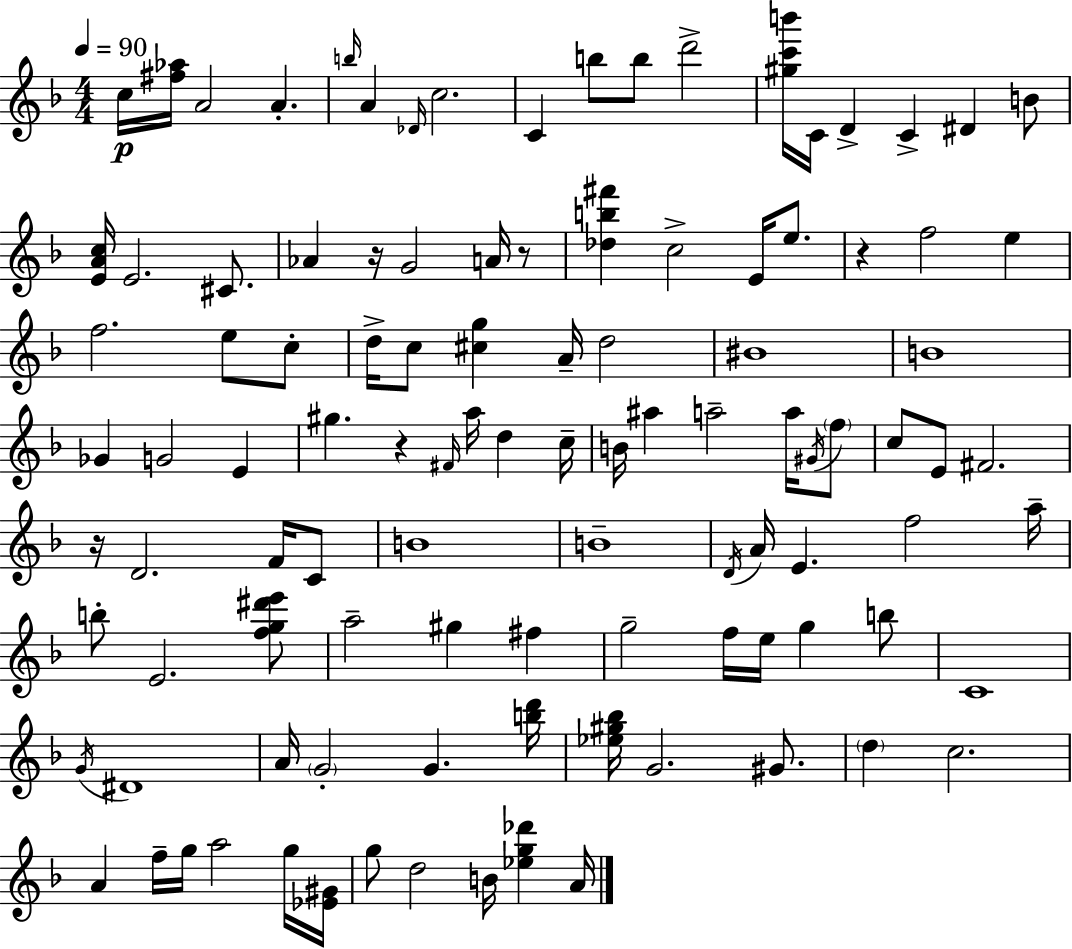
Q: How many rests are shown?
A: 5